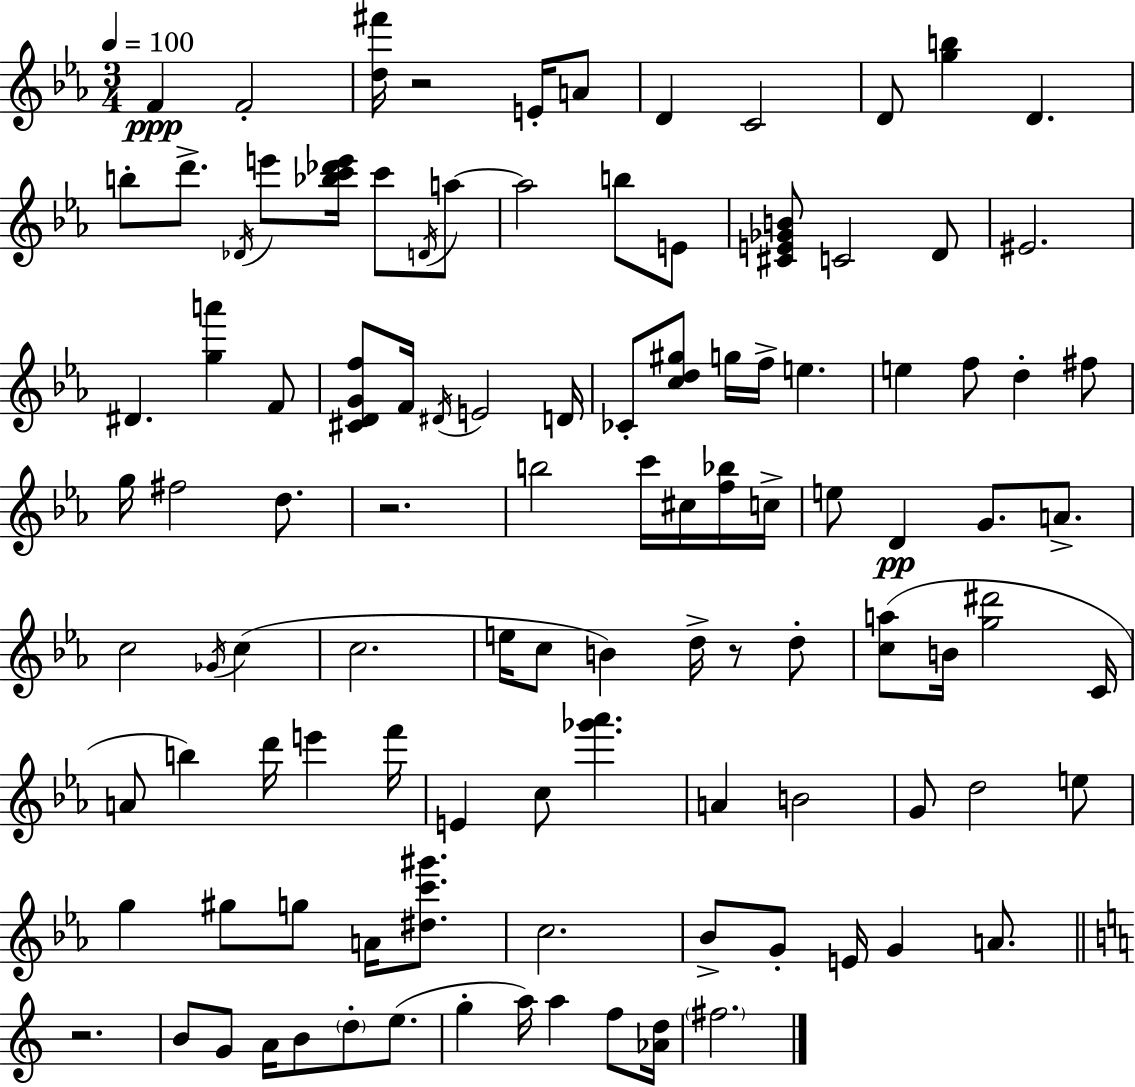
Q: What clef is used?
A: treble